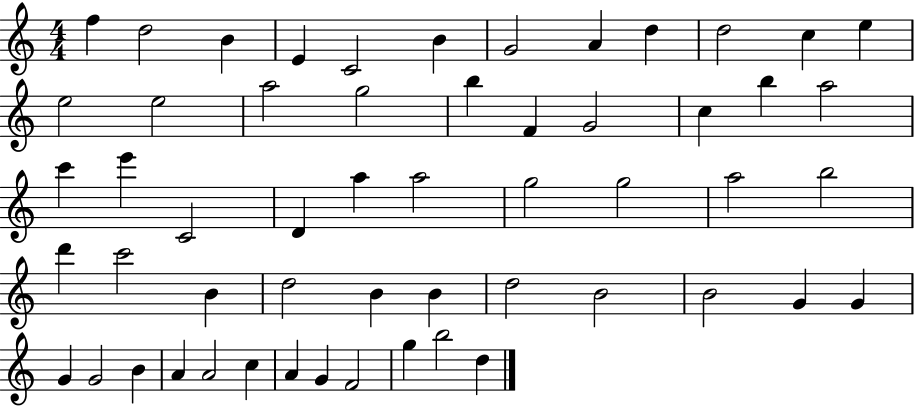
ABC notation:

X:1
T:
M:4/4
L:1/8
K:C
f2 d4 B2 | E2 C4 B2 | G4 A2 d2 | d4 c2 e2 |
e4 e4 | a4 g4 | b2 F2 G4 | c2 b2 a4 |
c'2 e'2 C4 | D2 a2 a4 | g4 g4 | a4 b4 |
d'2 c'4 B2 | d4 B2 B2 | d4 B4 | B4 G2 G2 |
G2 G4 B2 | A2 A4 c2 | A2 G2 F4 | g2 b4 d2 |]